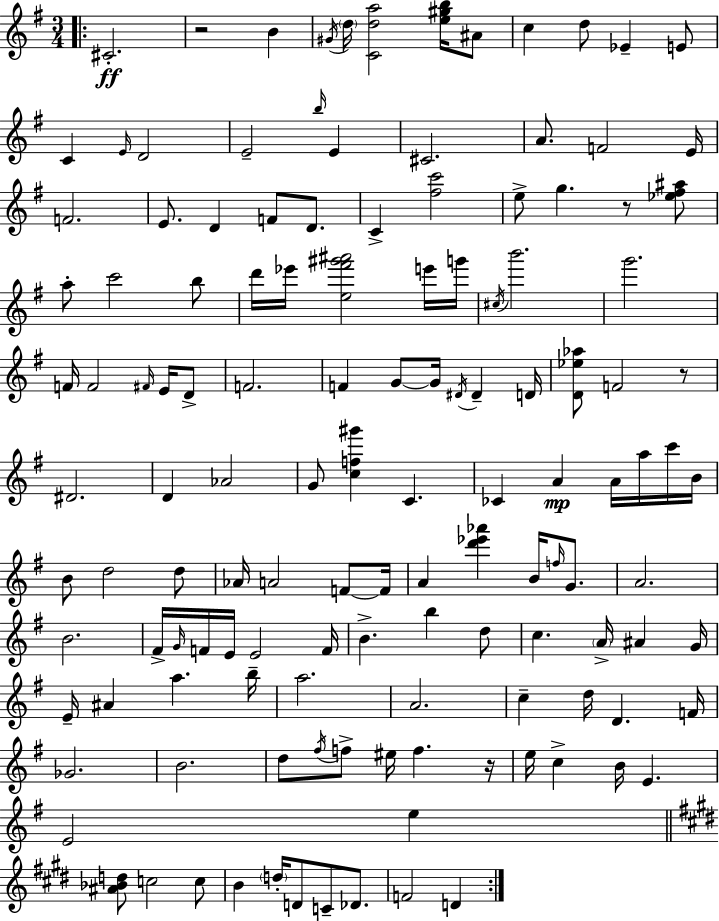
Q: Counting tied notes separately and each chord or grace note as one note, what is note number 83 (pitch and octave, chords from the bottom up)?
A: F#4